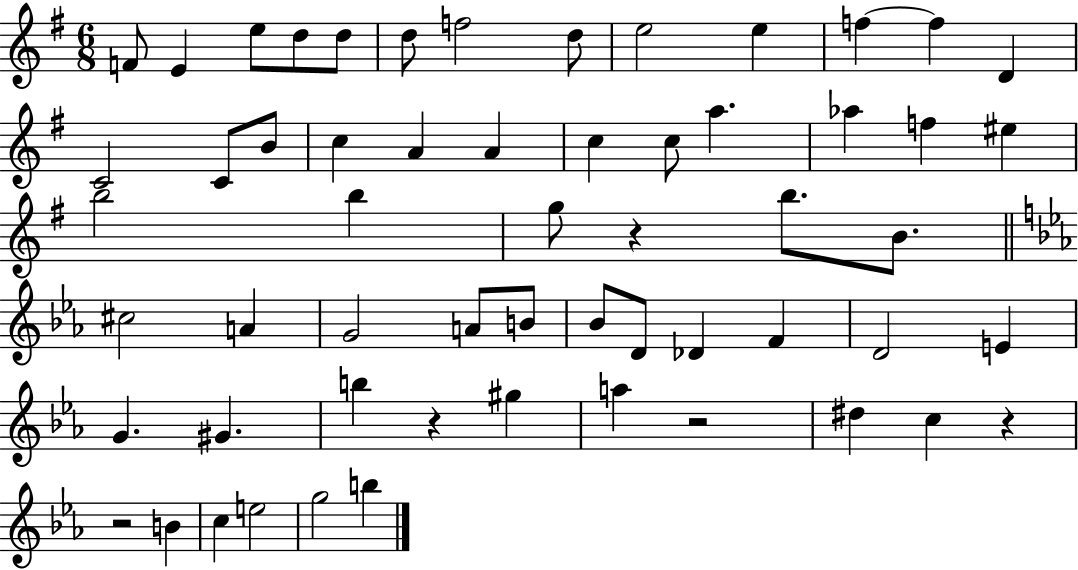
X:1
T:
M:6/8
L:1/8
K:G
=F E2 e d d | d =f4 d | e4 e2 | =f2- =f2 D2 |
C4 C B | c2 A2 A2 | c2 c a3 | _a2 =f2 ^e2 |
b4 b2 | g z2 b3/2 B3/2 ||
K:Eb
^c4 =A2 | G4 =A =B | B D _D2 F2 | D4 =E2 |
G3 ^G3 | =b2 z2 ^g2 | =a2 z4 | ^d2 c2 z2 |
z4 =B2 | c2 =e4 | g4 =b2 |]